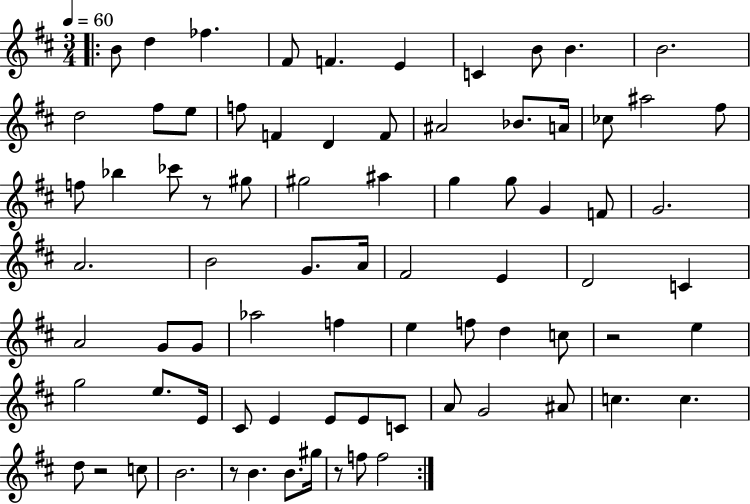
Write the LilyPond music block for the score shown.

{
  \clef treble
  \numericTimeSignature
  \time 3/4
  \key d \major
  \tempo 4 = 60
  \repeat volta 2 { \bar ".|:" b'8 d''4 fes''4. | fis'8 f'4. e'4 | c'4 b'8 b'4. | b'2. | \break d''2 fis''8 e''8 | f''8 f'4 d'4 f'8 | ais'2 bes'8. a'16 | ces''8 ais''2 fis''8 | \break f''8 bes''4 ces'''8 r8 gis''8 | gis''2 ais''4 | g''4 g''8 g'4 f'8 | g'2. | \break a'2. | b'2 g'8. a'16 | fis'2 e'4 | d'2 c'4 | \break a'2 g'8 g'8 | aes''2 f''4 | e''4 f''8 d''4 c''8 | r2 e''4 | \break g''2 e''8. e'16 | cis'8 e'4 e'8 e'8 c'8 | a'8 g'2 ais'8 | c''4. c''4. | \break d''8 r2 c''8 | b'2. | r8 b'4. b'8. gis''16 | r8 f''8 f''2 | \break }
}